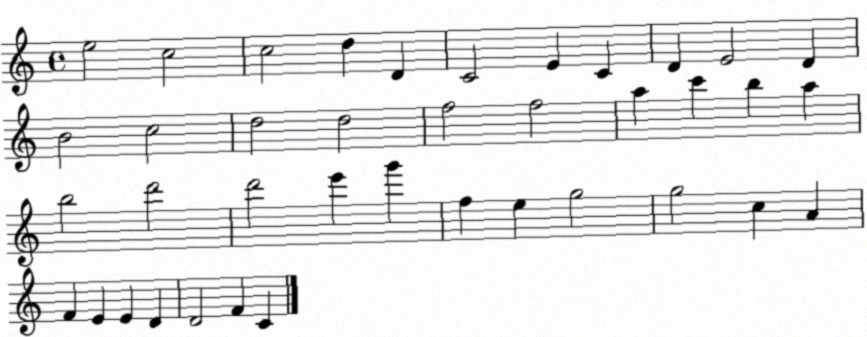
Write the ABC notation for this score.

X:1
T:
M:C
L:1/8
K:C
e4 c4 | c4 d2 D2 | C4 E2 C2 | D2 E4 D2 |
B4 c4 | d4 d4 | f4 f4 | a2 c'2 b2 a2 |
b4 d'4 | d'4 e'2 g'2 | f2 e2 g4 | g4 c2 A2 |
F2 E2 E2 D2 | D4 F2 C2 |]